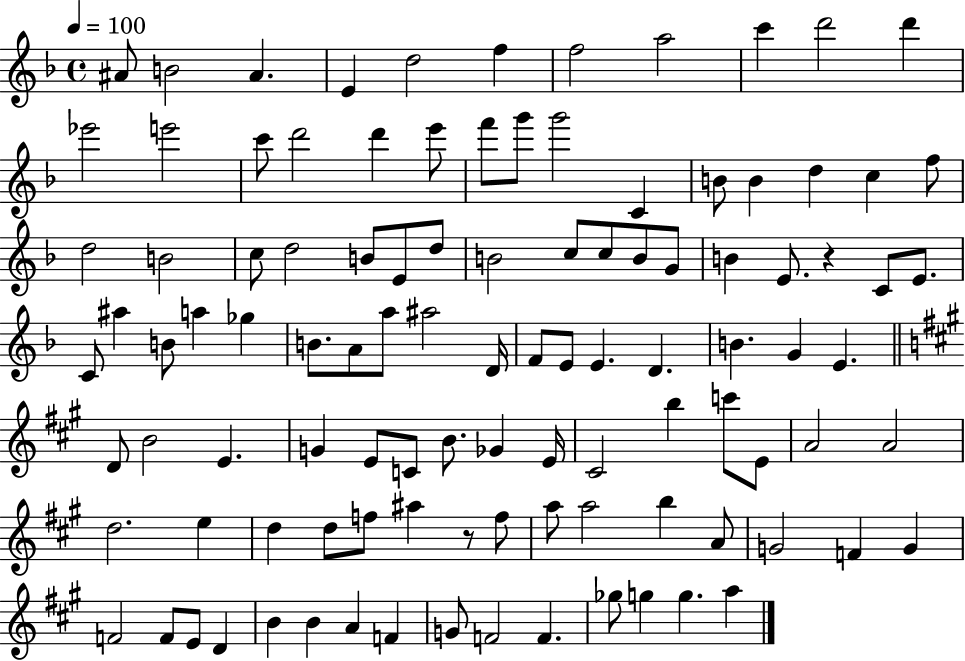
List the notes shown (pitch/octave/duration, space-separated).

A#4/e B4/h A#4/q. E4/q D5/h F5/q F5/h A5/h C6/q D6/h D6/q Eb6/h E6/h C6/e D6/h D6/q E6/e F6/e G6/e G6/h C4/q B4/e B4/q D5/q C5/q F5/e D5/h B4/h C5/e D5/h B4/e E4/e D5/e B4/h C5/e C5/e B4/e G4/e B4/q E4/e. R/q C4/e E4/e. C4/e A#5/q B4/e A5/q Gb5/q B4/e. A4/e A5/e A#5/h D4/s F4/e E4/e E4/q. D4/q. B4/q. G4/q E4/q. D4/e B4/h E4/q. G4/q E4/e C4/e B4/e. Gb4/q E4/s C#4/h B5/q C6/e E4/e A4/h A4/h D5/h. E5/q D5/q D5/e F5/e A#5/q R/e F5/e A5/e A5/h B5/q A4/e G4/h F4/q G4/q F4/h F4/e E4/e D4/q B4/q B4/q A4/q F4/q G4/e F4/h F4/q. Gb5/e G5/q G5/q. A5/q